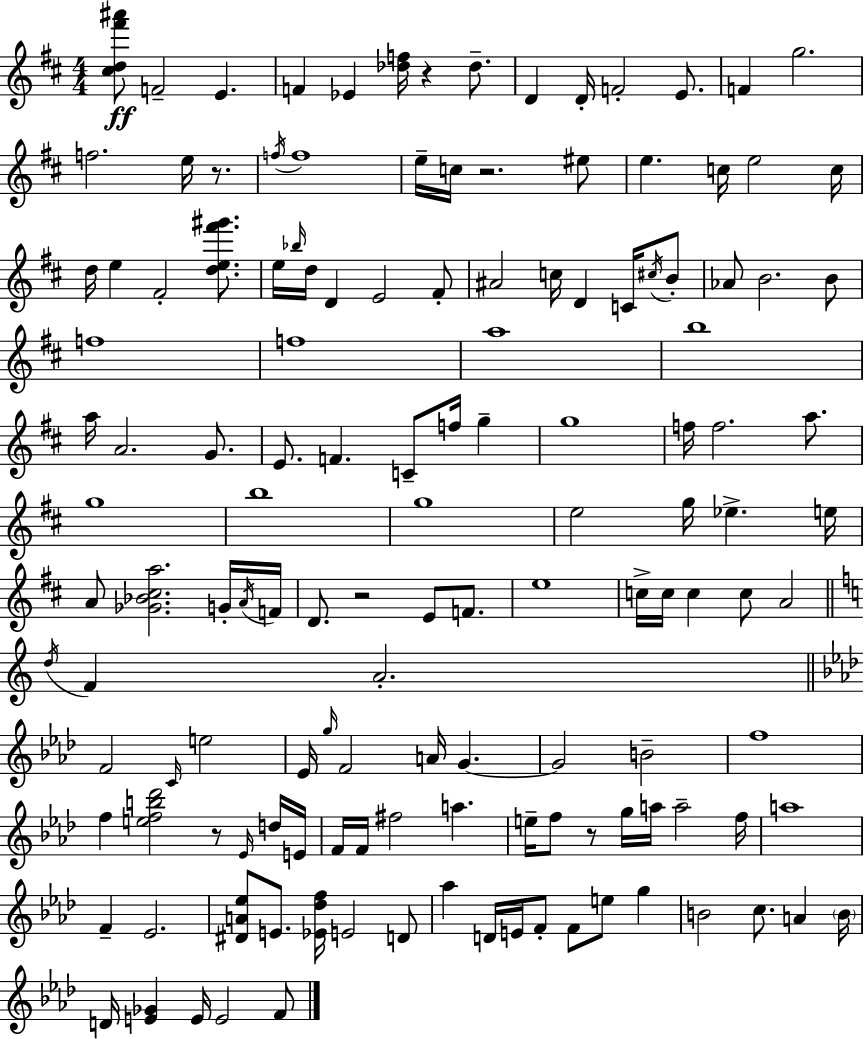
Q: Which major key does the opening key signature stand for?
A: D major